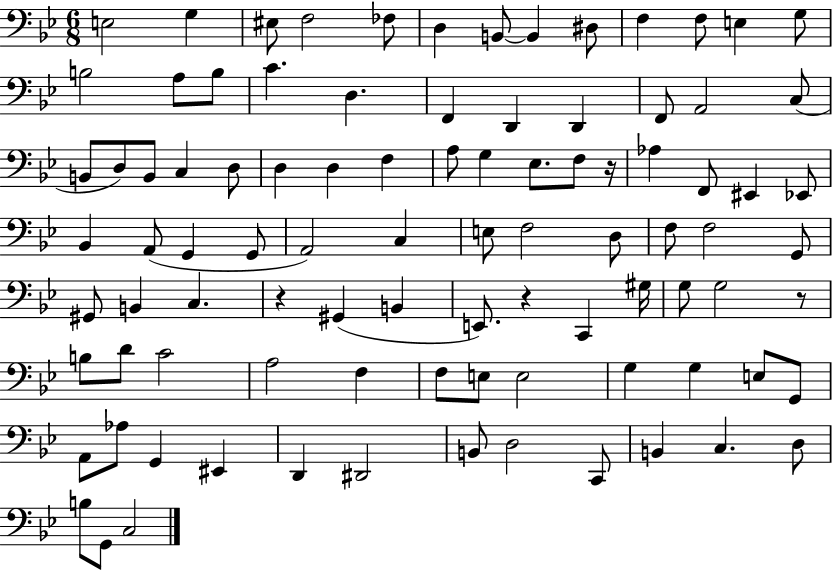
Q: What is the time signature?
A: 6/8